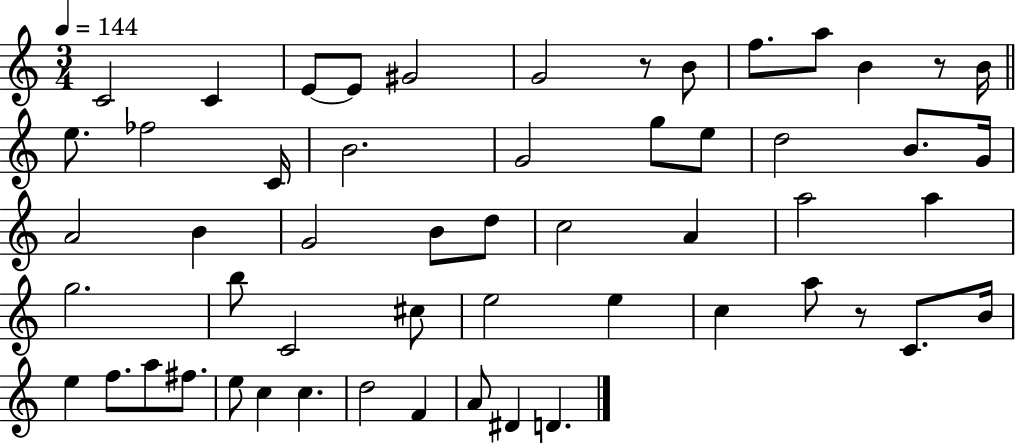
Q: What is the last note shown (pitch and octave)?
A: D4